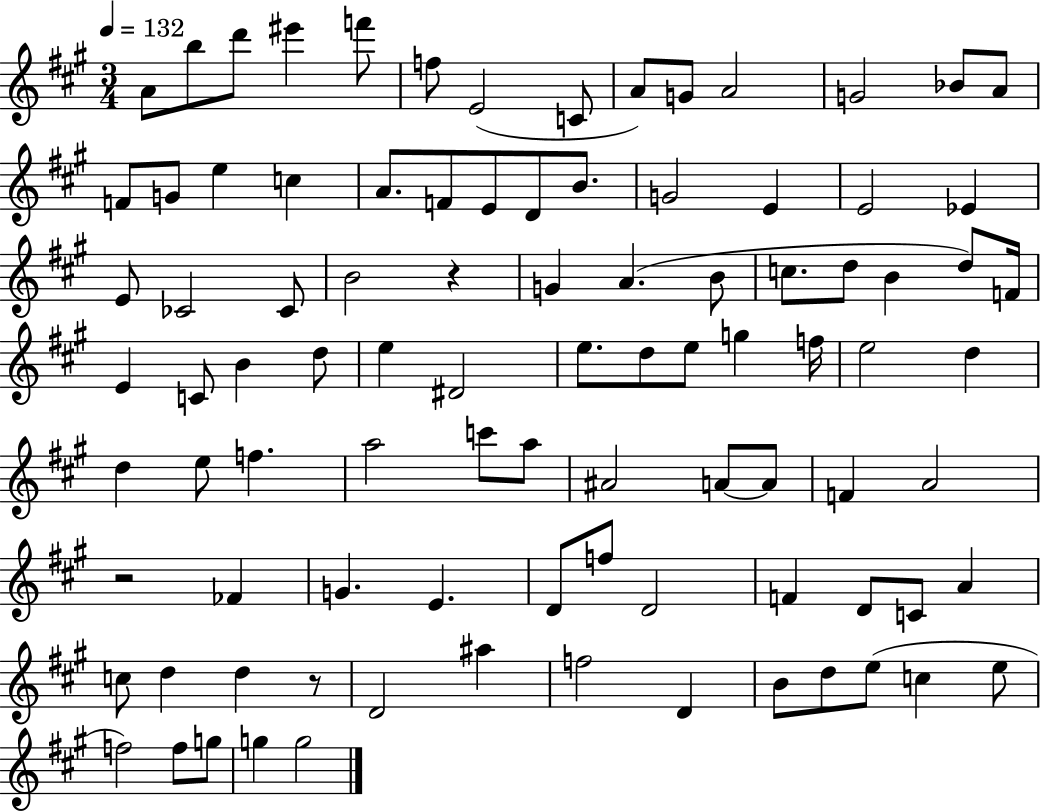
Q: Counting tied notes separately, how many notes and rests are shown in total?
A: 93